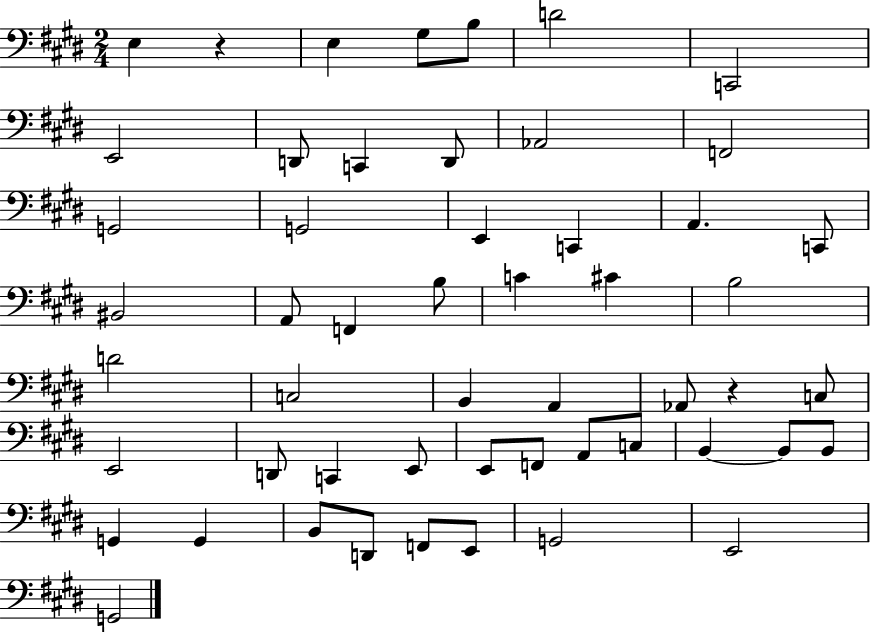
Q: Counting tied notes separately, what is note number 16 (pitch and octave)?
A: C2